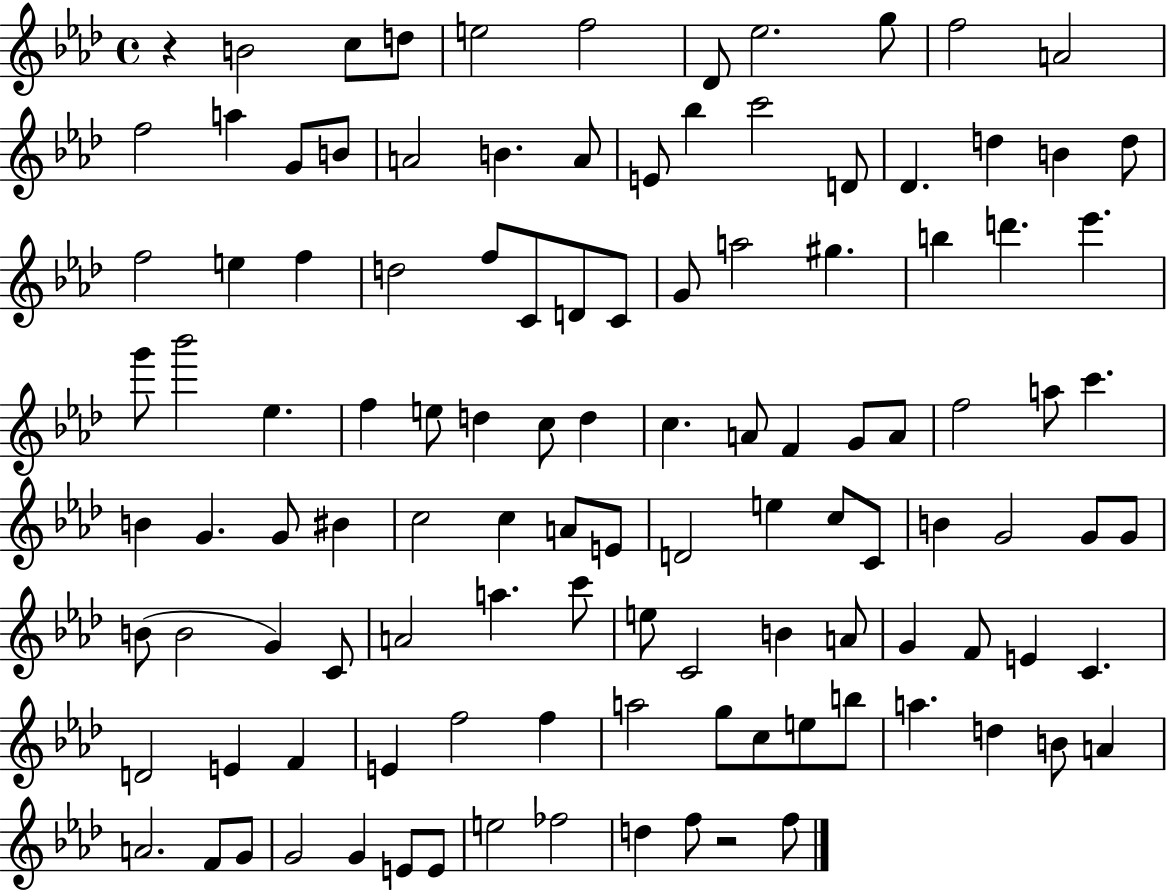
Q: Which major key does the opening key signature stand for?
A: Ab major